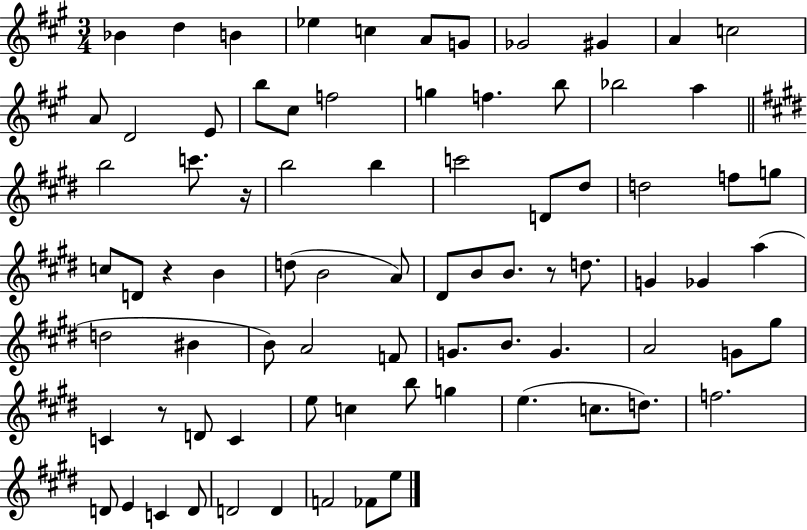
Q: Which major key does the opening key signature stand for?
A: A major